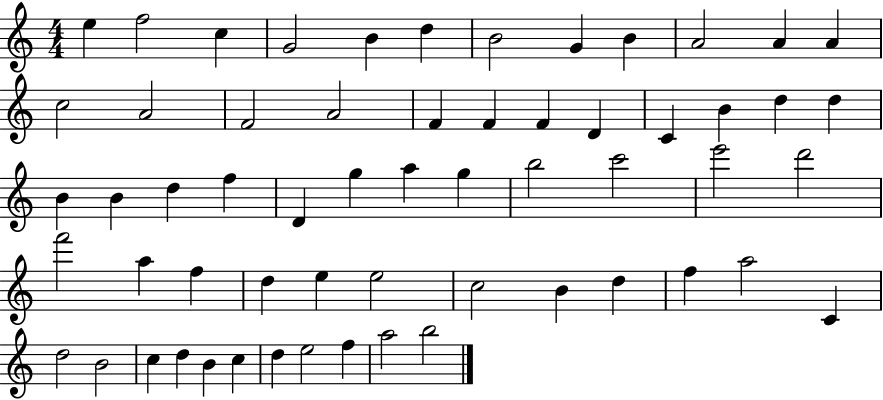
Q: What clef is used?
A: treble